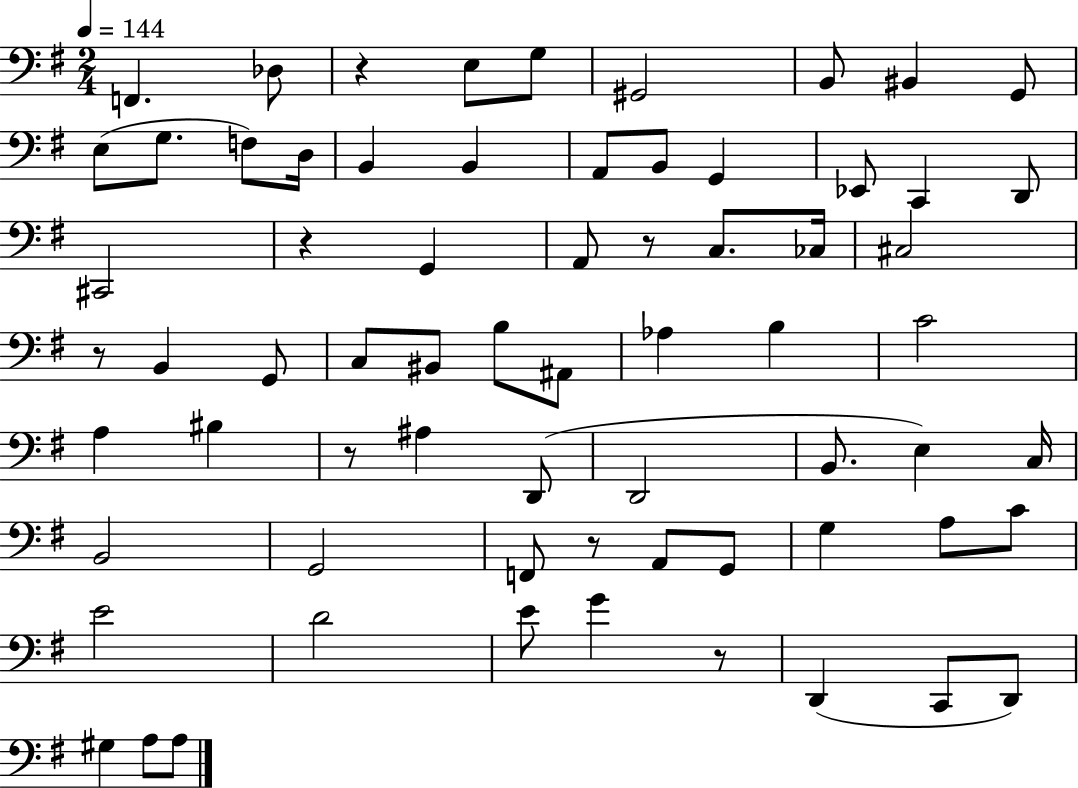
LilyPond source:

{
  \clef bass
  \numericTimeSignature
  \time 2/4
  \key g \major
  \tempo 4 = 144
  f,4. des8 | r4 e8 g8 | gis,2 | b,8 bis,4 g,8 | \break e8( g8. f8) d16 | b,4 b,4 | a,8 b,8 g,4 | ees,8 c,4 d,8 | \break cis,2 | r4 g,4 | a,8 r8 c8. ces16 | cis2 | \break r8 b,4 g,8 | c8 bis,8 b8 ais,8 | aes4 b4 | c'2 | \break a4 bis4 | r8 ais4 d,8( | d,2 | b,8. e4) c16 | \break b,2 | g,2 | f,8 r8 a,8 g,8 | g4 a8 c'8 | \break e'2 | d'2 | e'8 g'4 r8 | d,4( c,8 d,8) | \break gis4 a8 a8 | \bar "|."
}